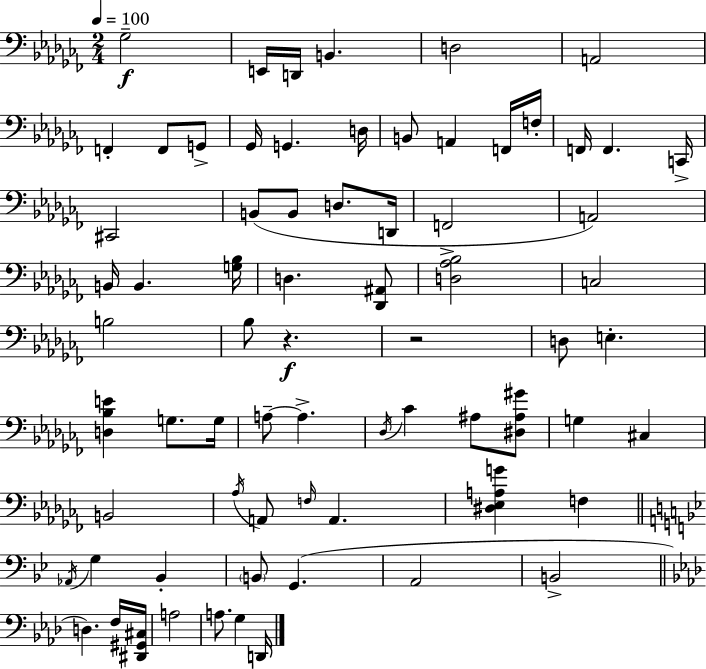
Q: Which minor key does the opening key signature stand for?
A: Ab minor